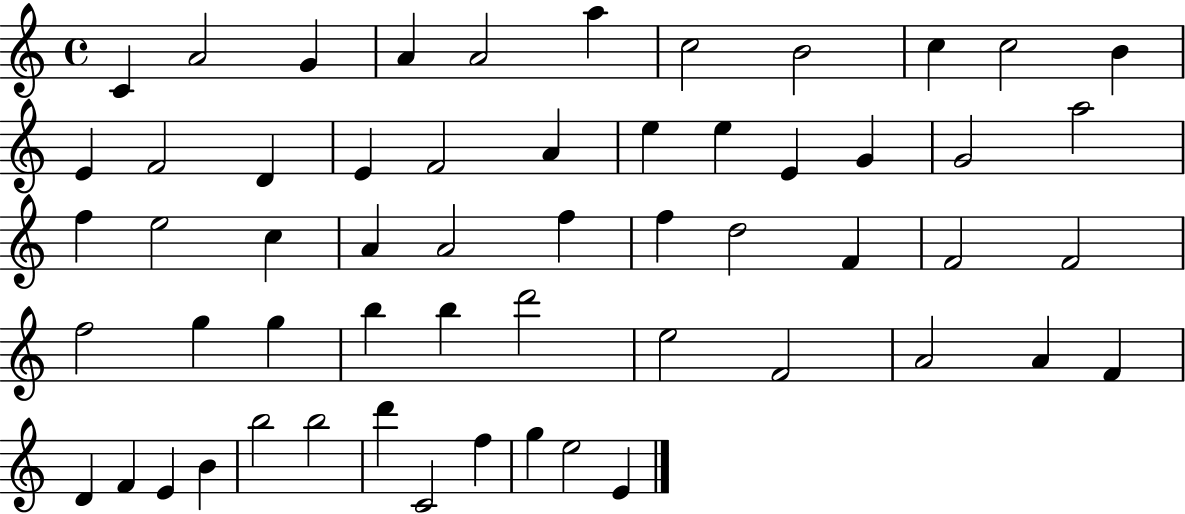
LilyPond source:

{
  \clef treble
  \time 4/4
  \defaultTimeSignature
  \key c \major
  c'4 a'2 g'4 | a'4 a'2 a''4 | c''2 b'2 | c''4 c''2 b'4 | \break e'4 f'2 d'4 | e'4 f'2 a'4 | e''4 e''4 e'4 g'4 | g'2 a''2 | \break f''4 e''2 c''4 | a'4 a'2 f''4 | f''4 d''2 f'4 | f'2 f'2 | \break f''2 g''4 g''4 | b''4 b''4 d'''2 | e''2 f'2 | a'2 a'4 f'4 | \break d'4 f'4 e'4 b'4 | b''2 b''2 | d'''4 c'2 f''4 | g''4 e''2 e'4 | \break \bar "|."
}